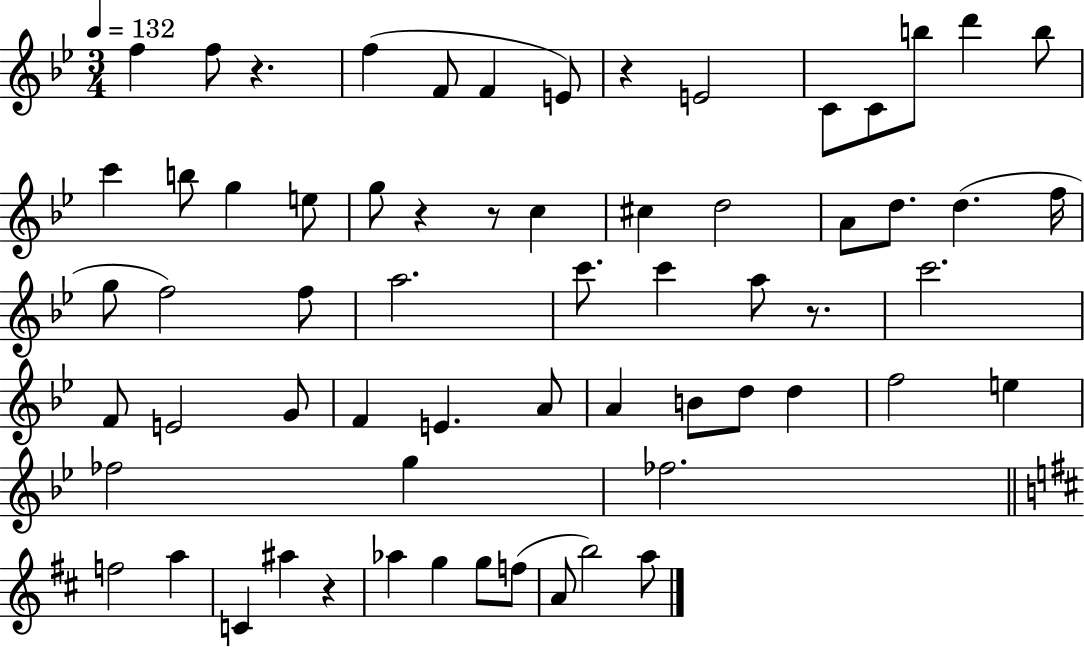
F5/q F5/e R/q. F5/q F4/e F4/q E4/e R/q E4/h C4/e C4/e B5/e D6/q B5/e C6/q B5/e G5/q E5/e G5/e R/q R/e C5/q C#5/q D5/h A4/e D5/e. D5/q. F5/s G5/e F5/h F5/e A5/h. C6/e. C6/q A5/e R/e. C6/h. F4/e E4/h G4/e F4/q E4/q. A4/e A4/q B4/e D5/e D5/q F5/h E5/q Fb5/h G5/q Fb5/h. F5/h A5/q C4/q A#5/q R/q Ab5/q G5/q G5/e F5/e A4/e B5/h A5/e